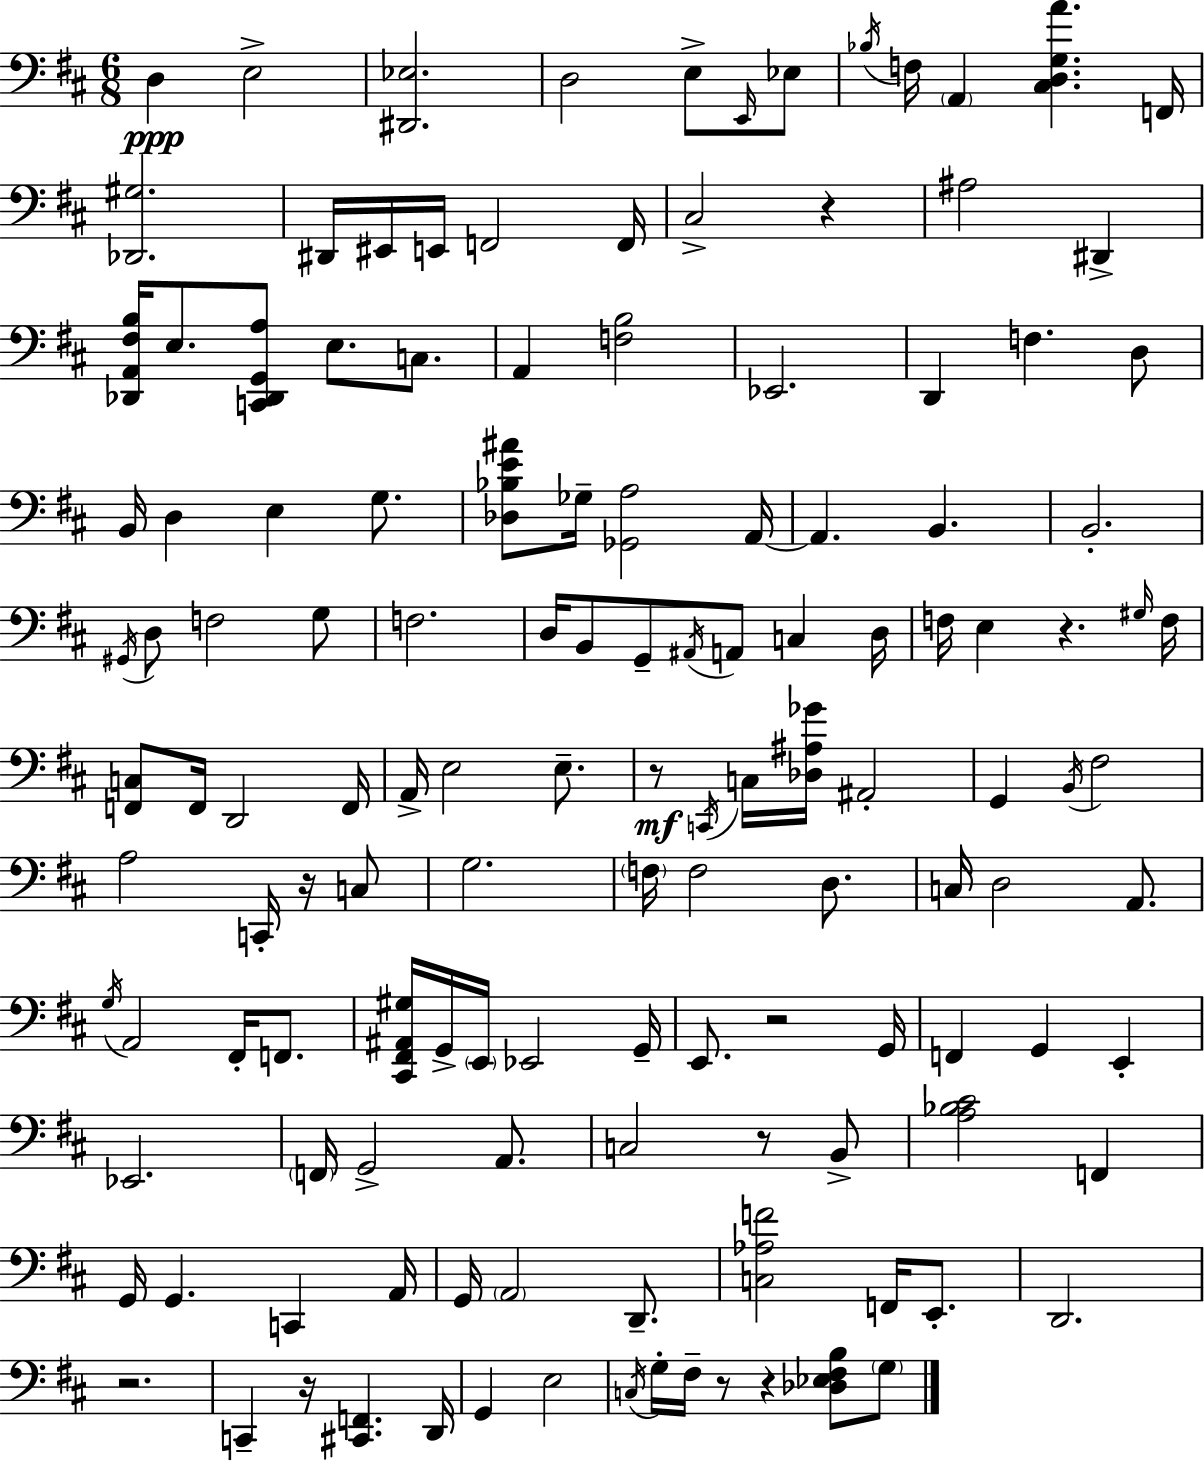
X:1
T:
M:6/8
L:1/8
K:D clef=bass
!ppp!D,2 !accent!E,4 | [^D,,_E,]6 | D,4 !accent!E, {E,,/2} _E, | {/_B,/2} =F,/2 A,,2 [C,D,G,A]3 =F,,/2 |
[_D,,^G,]6 | ^D,,/2 ^E,,/2 =E,,/2 =F,,4 =F,,/2 | !accent!C,4 z2 | ^A,4 !accent!^D,,2 |
[_D,,A,,F,B,]/2 E,3/2 [=C,,_D,,G,,A,] E,3/2 =C,3/2 | A,,2 [=F,B,]4 | _E,,6 | D,,2 =F,3 D, |
B,,/2 D,2 E,2 G,3/2 | [_D,_B,E^A] !tenuto!_G,/2 [_G,,=A,]4 =A,,/2- | A,,3 B,,3 | .B,,6 |
{/^G,,/2} D, =F,4 =G, | =F,6 | D,/2 B,, !tenuto!G,, {/^A,,/2} =A,, =C,2 D,/2 | =F,/2 E,2 z3 {^G,/2} =F,/2 |
[=F,,=C,] =F,,/2 D,,4 =F,,/2 | !accent!A,,/2 E,4 !tenuto!E,3/2 | !mf!z {/=C,,/2} =C,/2 [_D,^A,_G]/2 .^A,,4 | G,,2 {/B,,/2} F,4 |
A,4 .=C,,/2 z/2 =C, | G,6 | =F,/2 =F,4 D,3/2 | =C,/2 D,4 A,,3/2 |
{/G,/2} A,,4 .F,,/2 =F,,3/2 | [C,,F,,^A,,^G,]/2 !accent!=G,,/2 E,,/2 _E,,4 !tenuto!=G,,/2 | E,,3/2 z4 G,,/2 | =F,,2 G,,2 .E,,2 |
_E,,6 | =F,,/2 !accent!G,,4 A,,3/2 | =C,4 z !accent!B,, | [A,_B,C]4 =F,,2 |
G,,/2 G,,3 =C,,2 A,,/2 | G,,/2 A,,4 !tenuto!D,,3/2 | [=C,_A,=F]4 =F,,/2 .E,,3/2 | D,,6 |
z6 | !tenuto!=C,,2 z/2 [^C,,=F,,]3 D,,/2 | G,,2 E,4 | {/=C,/2} .G,/2 !tenuto!F,/2 z z2 [_D,_E,F,B,] G, |]